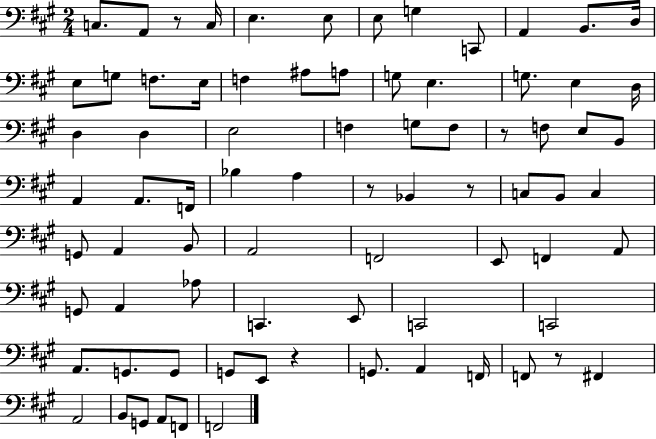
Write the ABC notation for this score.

X:1
T:
M:2/4
L:1/8
K:A clef=bass
=C,3/2 A,, z =C,/2 | E,3 E, | E, =G,2 =C,, | A,,2 B,,3/2 D,/2 |
E, =G, =F,3/2 E,/2 | =F,2 ^A, =A, | =G, E,3 | =G,3/2 E,2 D,/2 |
D,2 D,2 | E,4 | =F,2 =G, =F, | z =F, E, B,, |
A,,2 A,,3/2 =F,,/2 | _B,2 A,2 | z _B,,2 z | =C, B,, =C,2 |
=G,, A,,2 B,, | A,,4 | =F,,4 | E,, =F,,2 A,, |
=G,, A,,2 _A, | =C,,3 E,, | =C,,4 | =C,,4 |
A,,3/2 =G,,3/2 =G,, | =G,, E,, z2 | =G,,3/2 A,,2 =F,,/2 | =F,, z ^F,,2 |
A,,4 | B,, =G,, A,, =F,, | =F,,4 |]